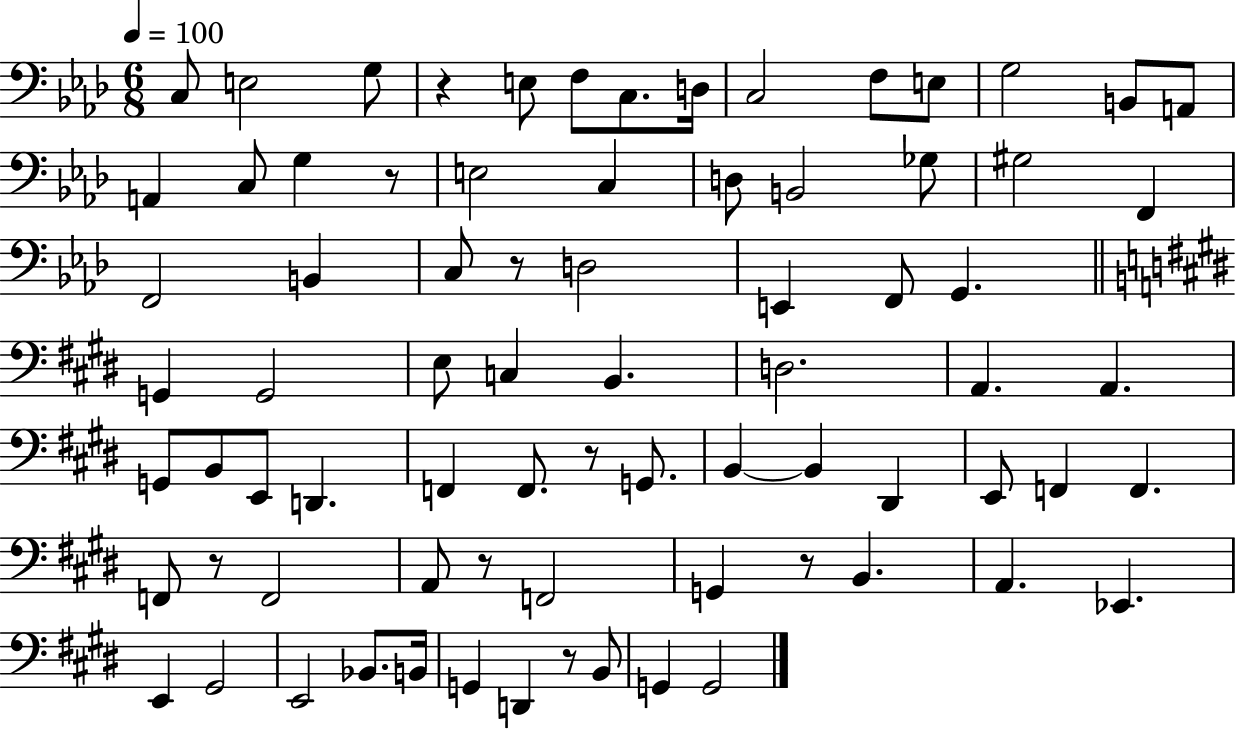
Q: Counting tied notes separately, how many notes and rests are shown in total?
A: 77